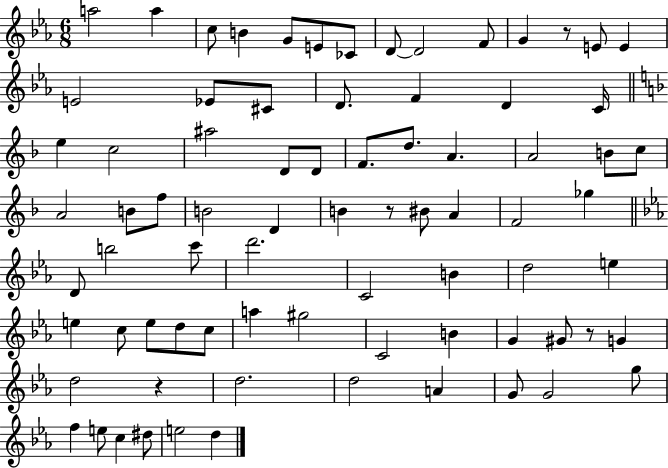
X:1
T:
M:6/8
L:1/8
K:Eb
=a4 =a2 | c =B2 G =E _C | D- D4 F | G2 z =E =E2 |
=E4 _E ^C | D3/2 F2 D2 C/2 ||
K:F
e2 c4 | ^a4 D D | F3/2 d3/2 A3 | A4 =B c |
A4 =B f | =B4 D2 | =B2 z ^B A2 | F4 _g2 ||
K:Eb
D =b4 c' | d'6 | C4 =B2 | d4 =e2 |
=e2 c =e d c | =a2 ^g4 | C4 =B2 | G2 ^G z =G2 |
d4 z2 | d6 | d4 =A2 | G G4 g |
f2 =e c2 ^d | =e4 d2 |]